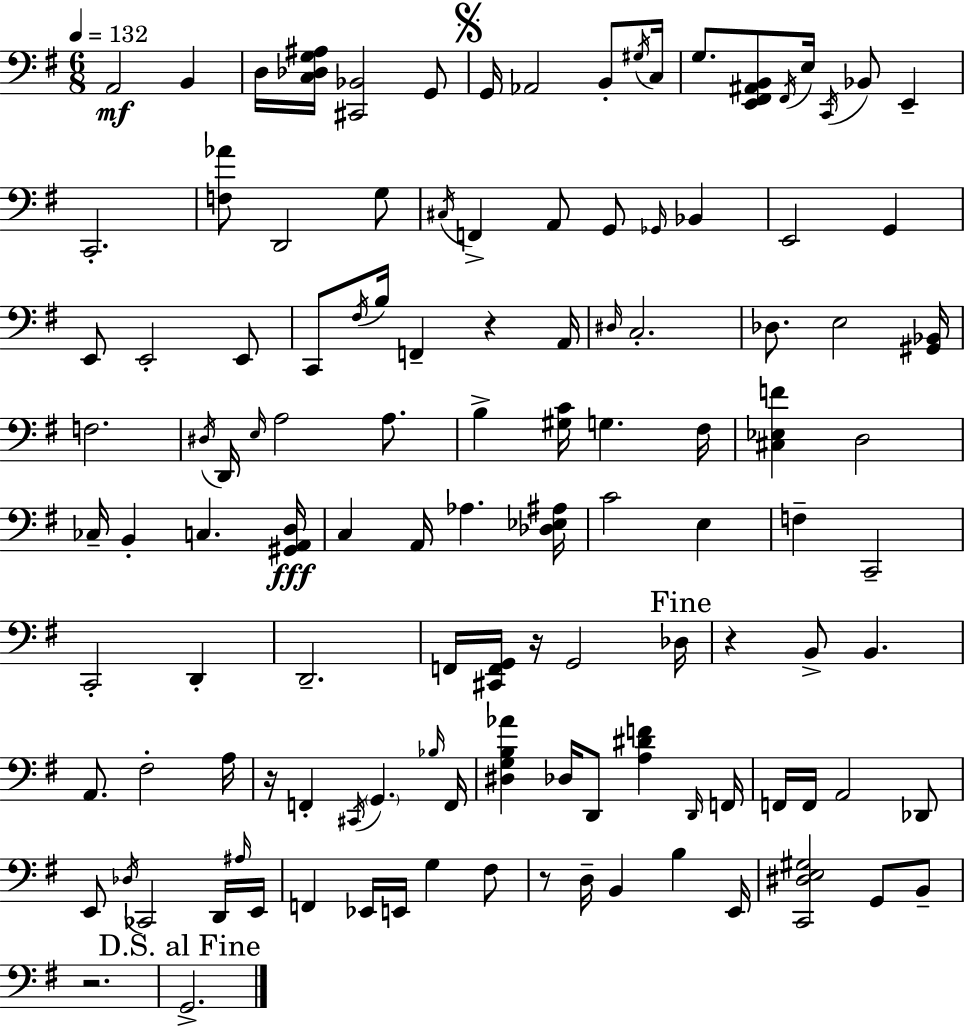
A2/h B2/q D3/s [C3,Db3,G3,A#3]/s [C#2,Bb2]/h G2/e G2/s Ab2/h B2/e {G#3/s} C3/s G3/e. [E2,F#2,A#2,B2]/e {F#2/s} E3/s {C2/s} Bb2/e E2/q C2/h. [F3,Ab4]/e D2/h G3/e {C#3/s} F2/q A2/e G2/e {Gb2/s} Bb2/q E2/h G2/q E2/e E2/h E2/e C2/e {F#3/s} B3/s F2/q R/q A2/s {D#3/s} C3/h. Db3/e. E3/h [G#2,Bb2]/s F3/h. {D#3/s} D2/s {E3/s} A3/h A3/e. B3/q [G#3,C4]/s G3/q. F#3/s [C#3,Eb3,F4]/q D3/h Cb3/s B2/q C3/q. [G#2,A2,D3]/s C3/q A2/s Ab3/q. [Db3,Eb3,A#3]/s C4/h E3/q F3/q C2/h C2/h D2/q D2/h. F2/s [C#2,F2,G2]/s R/s G2/h Db3/s R/q B2/e B2/q. A2/e. F#3/h A3/s R/s F2/q {C#2/s} G2/q. {Bb3/s} F2/s [D#3,G3,B3,Ab4]/q Db3/s D2/e [A3,D#4,F4]/q {D2/s} F2/s F2/s F2/s A2/h Db2/e E2/e {Db3/s} Cb2/h D2/s {A#3/s} E2/s F2/q Eb2/s E2/s G3/q F#3/e R/e D3/s B2/q B3/q E2/s [C2,D#3,E3,G#3]/h G2/e B2/e R/h. G2/h.